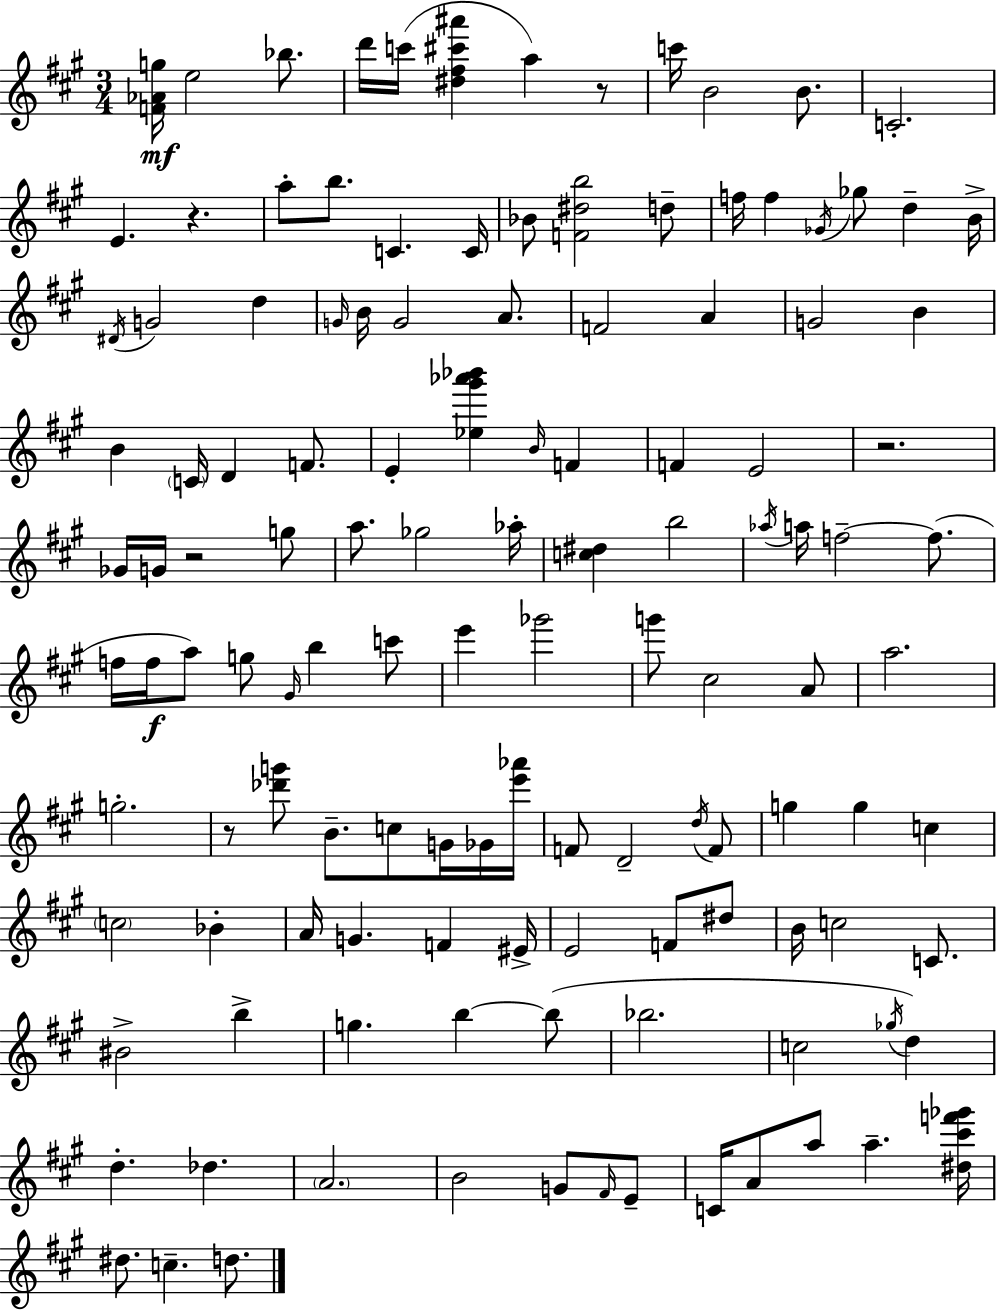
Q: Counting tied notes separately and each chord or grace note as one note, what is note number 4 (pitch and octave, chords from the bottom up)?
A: D6